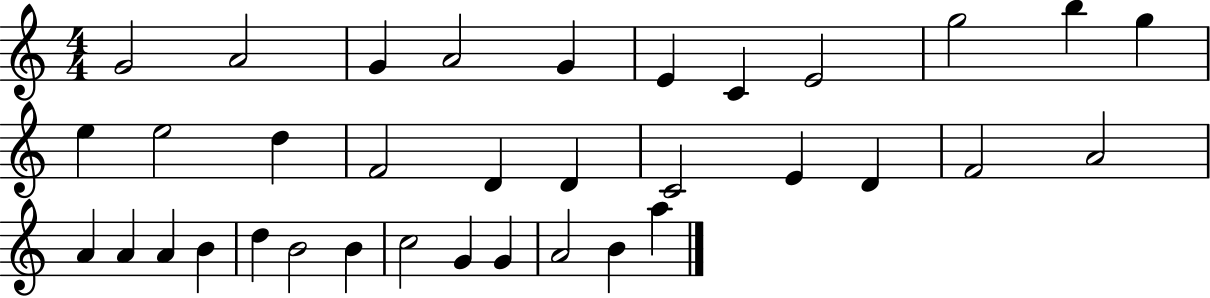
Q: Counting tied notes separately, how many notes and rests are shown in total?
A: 35